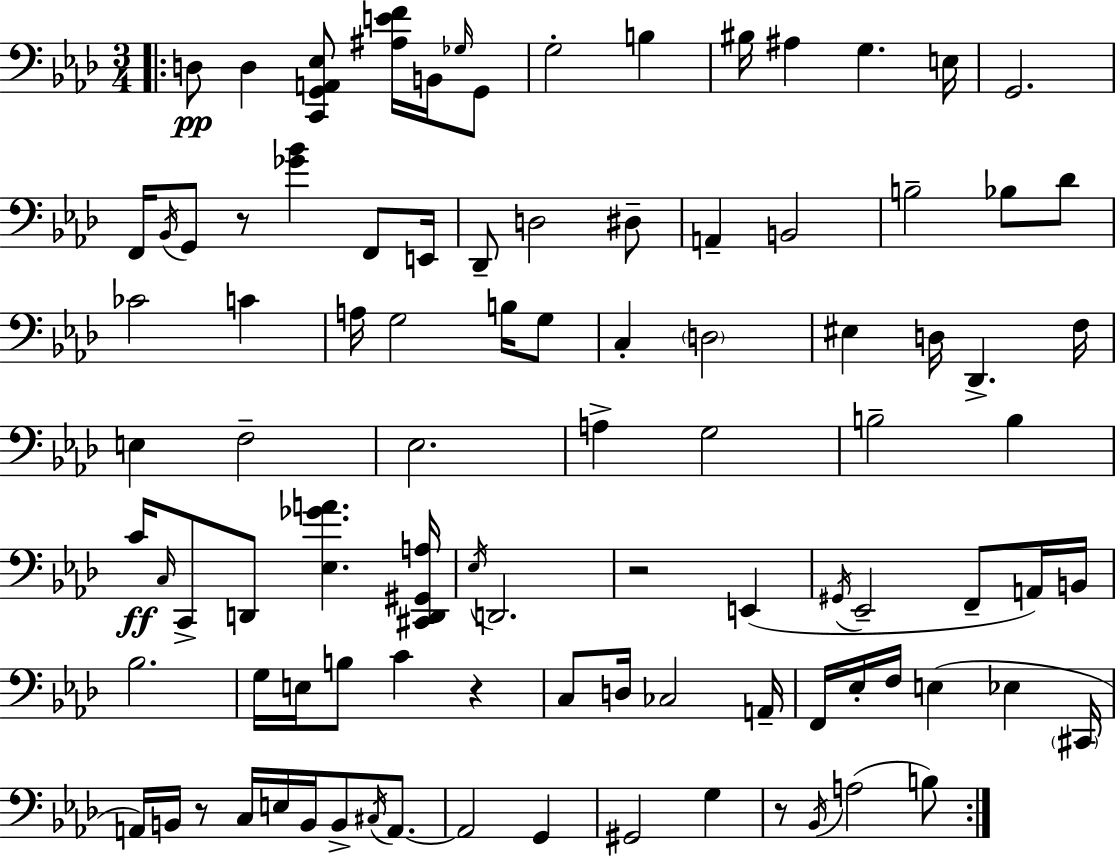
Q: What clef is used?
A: bass